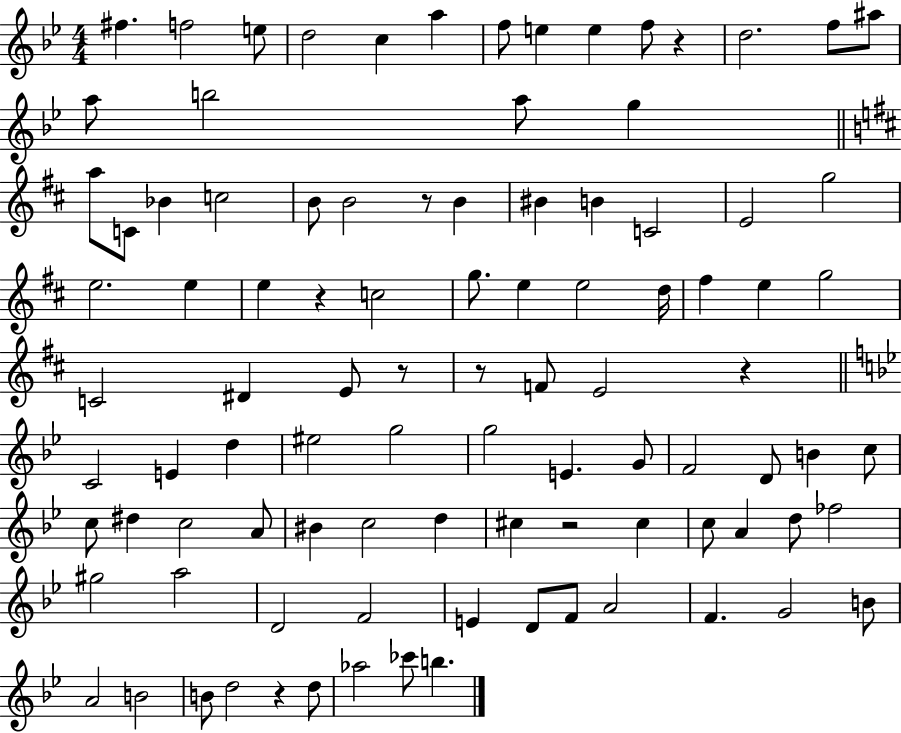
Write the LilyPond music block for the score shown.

{
  \clef treble
  \numericTimeSignature
  \time 4/4
  \key bes \major
  fis''4. f''2 e''8 | d''2 c''4 a''4 | f''8 e''4 e''4 f''8 r4 | d''2. f''8 ais''8 | \break a''8 b''2 a''8 g''4 | \bar "||" \break \key d \major a''8 c'8 bes'4 c''2 | b'8 b'2 r8 b'4 | bis'4 b'4 c'2 | e'2 g''2 | \break e''2. e''4 | e''4 r4 c''2 | g''8. e''4 e''2 d''16 | fis''4 e''4 g''2 | \break c'2 dis'4 e'8 r8 | r8 f'8 e'2 r4 | \bar "||" \break \key bes \major c'2 e'4 d''4 | eis''2 g''2 | g''2 e'4. g'8 | f'2 d'8 b'4 c''8 | \break c''8 dis''4 c''2 a'8 | bis'4 c''2 d''4 | cis''4 r2 cis''4 | c''8 a'4 d''8 fes''2 | \break gis''2 a''2 | d'2 f'2 | e'4 d'8 f'8 a'2 | f'4. g'2 b'8 | \break a'2 b'2 | b'8 d''2 r4 d''8 | aes''2 ces'''8 b''4. | \bar "|."
}